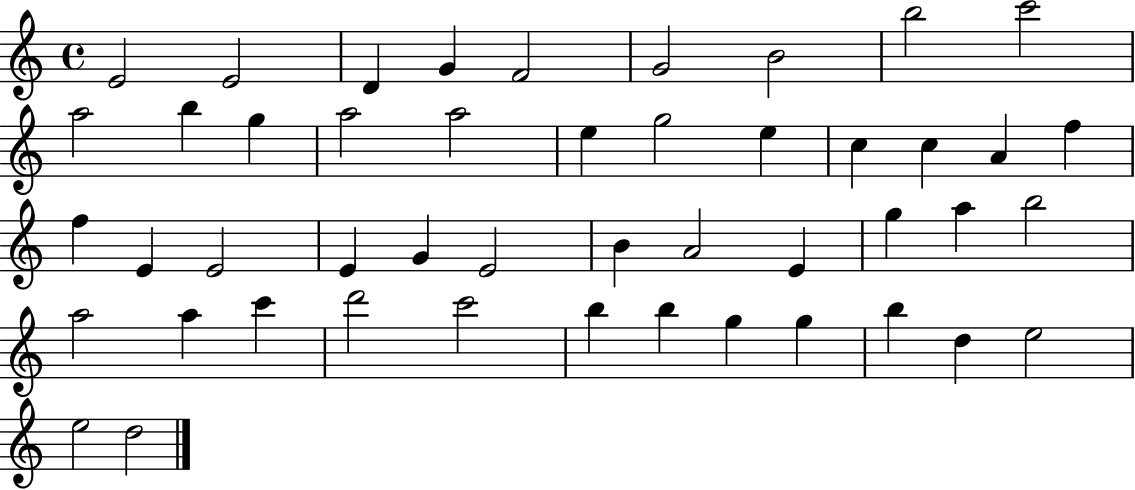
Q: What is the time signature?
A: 4/4